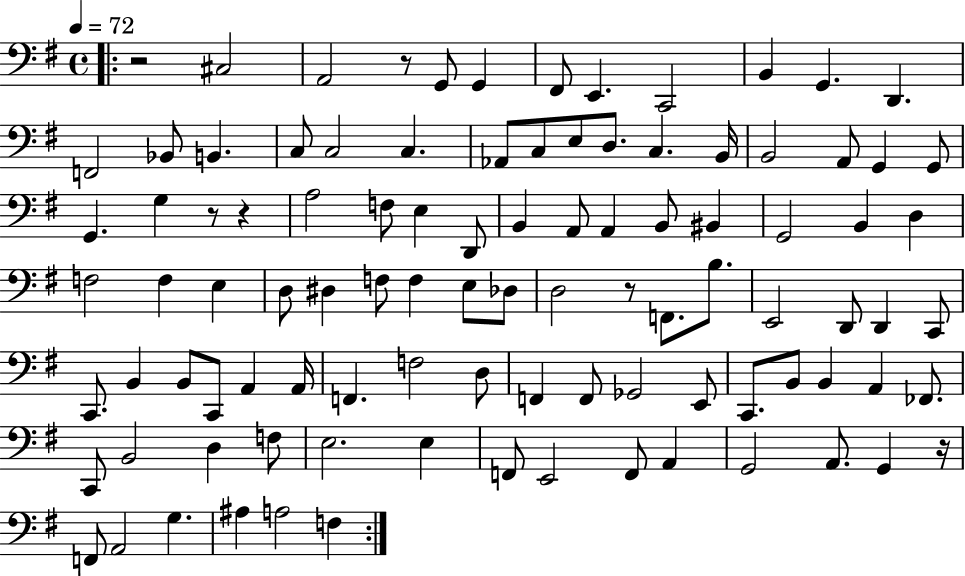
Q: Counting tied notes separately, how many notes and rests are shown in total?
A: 99